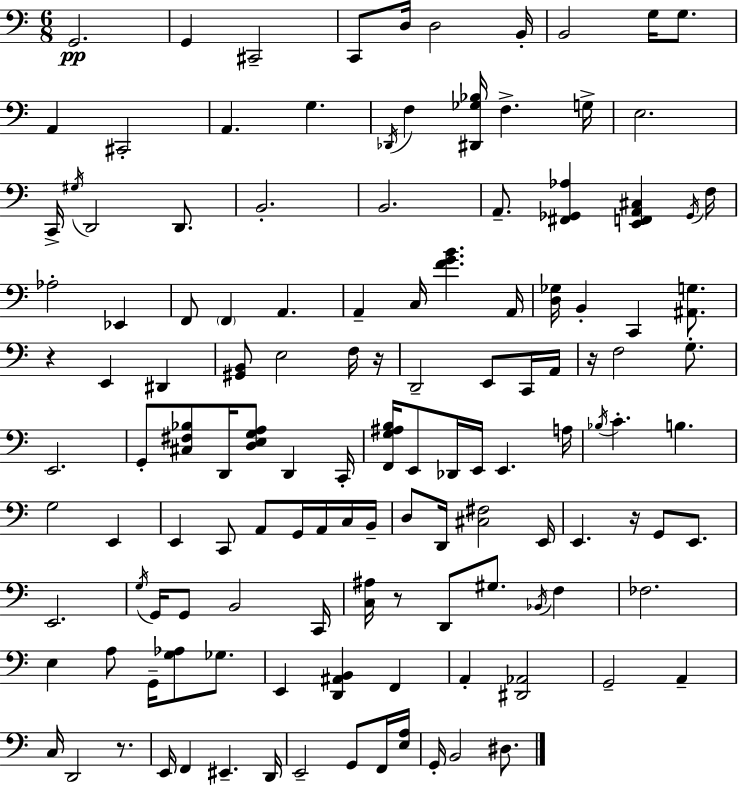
G2/h. G2/q C#2/h C2/e D3/s D3/h B2/s B2/h G3/s G3/e. A2/q C#2/h A2/q. G3/q. {Db2/s} F3/q [D#2,Gb3,Bb3]/s F3/q. G3/s E3/h. C2/s {G#3/s} D2/h D2/e. B2/h. B2/h. A2/e. [F#2,Gb2,Ab3]/q [E2,F2,A2,C#3]/q {Gb2/s} F3/s Ab3/h Eb2/q F2/e F2/q A2/q. A2/q C3/s [F4,G4,B4]/q. A2/s [D3,Gb3]/s B2/q C2/q [A#2,G3]/e. R/q E2/q D#2/q [G#2,B2]/e E3/h F3/s R/s D2/h E2/e C2/s A2/s R/s F3/h G3/e. E2/h. G2/e [C#3,F#3,Bb3]/e D2/s [D3,E3,G3,A3]/e D2/q C2/s [F2,G3,A#3,B3]/s E2/e Db2/s E2/s E2/q. A3/s {Bb3/s} C4/q. B3/q. G3/h E2/q E2/q C2/e A2/e G2/s A2/s C3/s B2/s D3/e D2/s [C#3,F#3]/h E2/s E2/q. R/s G2/e E2/e. E2/h. {G3/s} G2/s G2/e B2/h C2/s [C3,A#3]/s R/e D2/e G#3/e. {Bb2/s} F3/q Fb3/h. E3/q A3/e G2/s [G3,Ab3]/e Gb3/e. E2/q [D2,A#2,B2]/q F2/q A2/q [D#2,Ab2]/h G2/h A2/q C3/s D2/h R/e. E2/s F2/q E#2/q. D2/s E2/h G2/e F2/s [E3,A3]/s G2/s B2/h D#3/e.